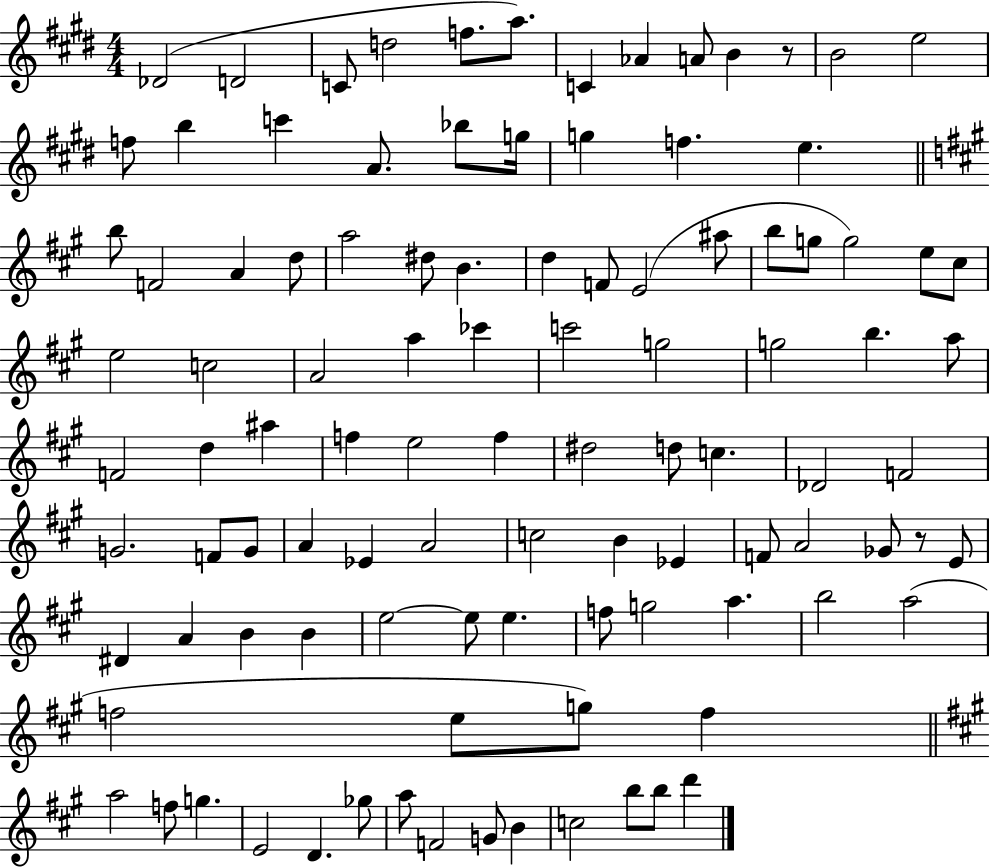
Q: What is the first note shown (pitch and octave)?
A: Db4